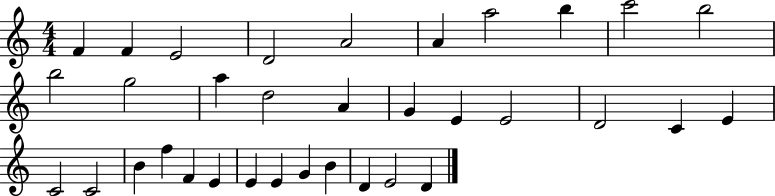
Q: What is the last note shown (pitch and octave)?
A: D4